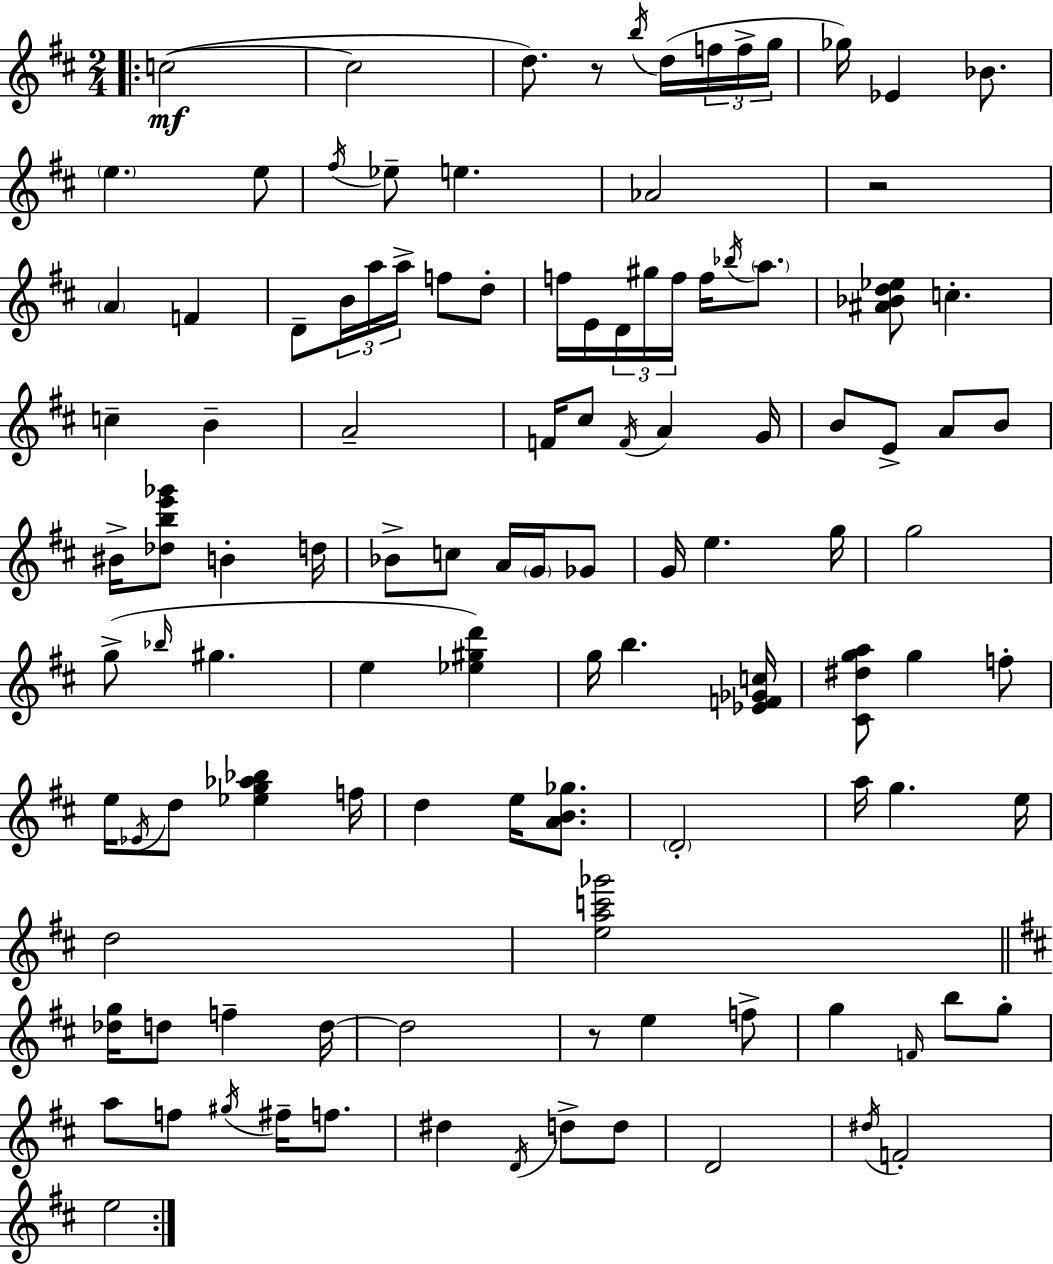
C5/h C5/h D5/e. R/e {B5/s} D5/s 3(F5/s F5/s G5/s) Gb5/s Eb4/q Bb4/e. E5/q. E5/e {F#5/s} Eb5/e E5/q. Ab4/h R/h A4/q F4/q D4/e 3(B4/s A5/s A5/s) F5/e D5/e F5/s E4/s 3(D4/s G#5/s F5/s) F5/s {Bb5/s} A5/e. [A#4,Bb4,D5,Eb5]/e C5/q. C5/q B4/q A4/h F4/s C#5/e {F4/s} A4/q G4/s B4/e E4/e A4/e B4/e B#4/s [Db5,B5,E6,Gb6]/e B4/q D5/s Bb4/e C5/e A4/s G4/s Gb4/e G4/s E5/q. G5/s G5/h G5/e {Bb5/s} G#5/q. E5/q [Eb5,G#5,D6]/q G5/s B5/q. [Eb4,F4,Gb4,C5]/s [C#4,D#5,G5,A5]/e G5/q F5/e E5/s {Eb4/s} D5/e [Eb5,G5,Ab5,Bb5]/q F5/s D5/q E5/s [A4,B4,Gb5]/e. D4/h A5/s G5/q. E5/s D5/h [E5,A5,C6,Gb6]/h [Db5,G5]/s D5/e F5/q D5/s D5/h R/e E5/q F5/e G5/q {F4/s} B5/e G5/e A5/e F5/e {G#5/s} F#5/s F5/e. D#5/q {D4/s} D5/e D5/e D4/h {D#5/s} F4/h E5/h